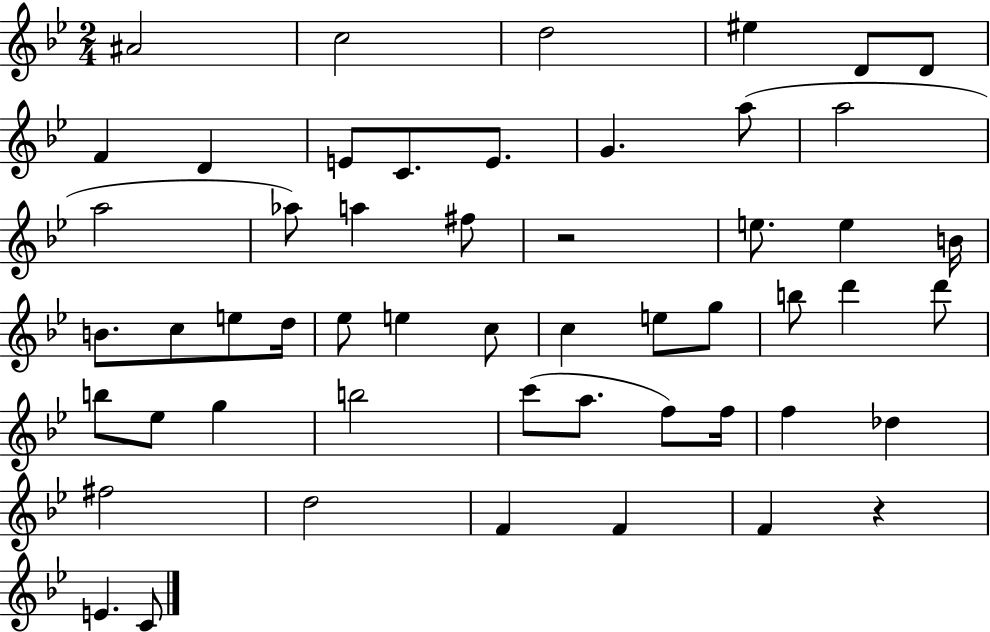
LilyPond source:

{
  \clef treble
  \numericTimeSignature
  \time 2/4
  \key bes \major
  ais'2 | c''2 | d''2 | eis''4 d'8 d'8 | \break f'4 d'4 | e'8 c'8. e'8. | g'4. a''8( | a''2 | \break a''2 | aes''8) a''4 fis''8 | r2 | e''8. e''4 b'16 | \break b'8. c''8 e''8 d''16 | ees''8 e''4 c''8 | c''4 e''8 g''8 | b''8 d'''4 d'''8 | \break b''8 ees''8 g''4 | b''2 | c'''8( a''8. f''8) f''16 | f''4 des''4 | \break fis''2 | d''2 | f'4 f'4 | f'4 r4 | \break e'4. c'8 | \bar "|."
}